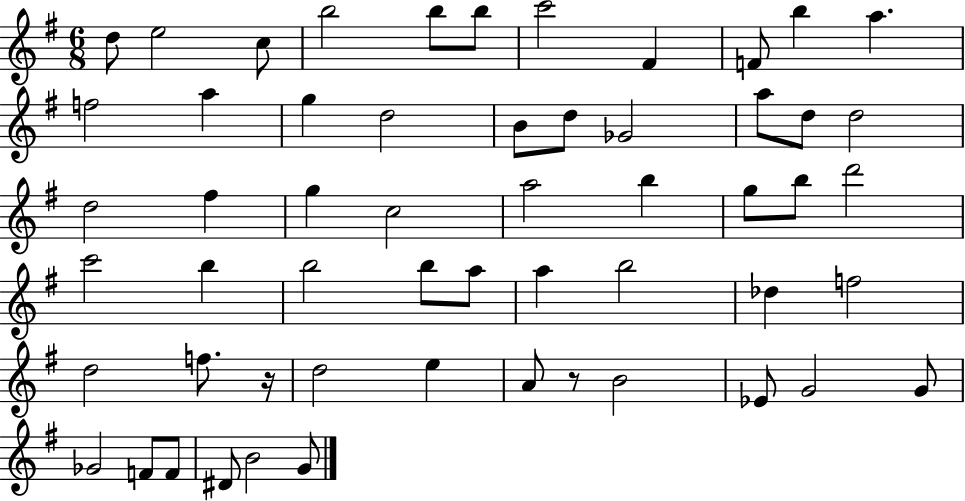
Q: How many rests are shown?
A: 2